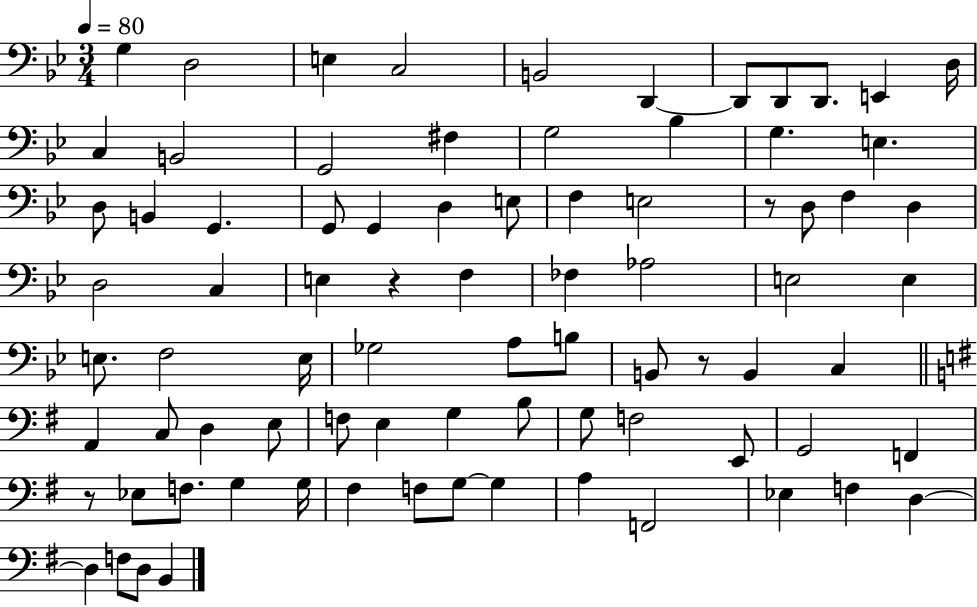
G3/q D3/h E3/q C3/h B2/h D2/q D2/e D2/e D2/e. E2/q D3/s C3/q B2/h G2/h F#3/q G3/h Bb3/q G3/q. E3/q. D3/e B2/q G2/q. G2/e G2/q D3/q E3/e F3/q E3/h R/e D3/e F3/q D3/q D3/h C3/q E3/q R/q F3/q Fb3/q Ab3/h E3/h E3/q E3/e. F3/h E3/s Gb3/h A3/e B3/e B2/e R/e B2/q C3/q A2/q C3/e D3/q E3/e F3/e E3/q G3/q B3/e G3/e F3/h E2/e G2/h F2/q R/e Eb3/e F3/e. G3/q G3/s F#3/q F3/e G3/e G3/q A3/q F2/h Eb3/q F3/q D3/q D3/q F3/e D3/e B2/q